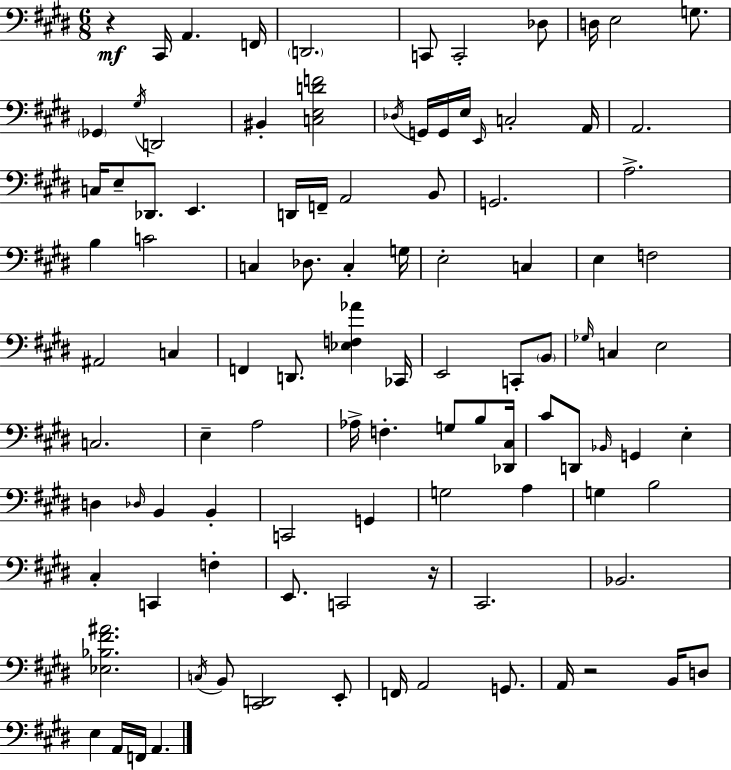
{
  \clef bass
  \numericTimeSignature
  \time 6/8
  \key e \major
  r4\mf cis,16 a,4. f,16 | \parenthesize d,2. | c,8 c,2-. des8 | d16 e2 g8. | \break \parenthesize ges,4 \acciaccatura { gis16 } d,2 | bis,4-. <c e d' f'>2 | \acciaccatura { des16 } g,16 g,16 e16 \grace { e,16 } c2-. a,16 | a,2. | \break c16 e8-- des,8. e,4. | d,16 f,16-- a,2 b,8 | g,2. | a2.-> | \break b4 c'2 | c4 des8. c4-. g16 | e2-. c4 | e4 f2 | \break ais,2 c4 | f,4 d,8. <ees f aes'>4 ces,16 | e,2 c,8-. \parenthesize b,8 | \grace { ges16 } c4 e2 | \break c2. | e4-- a2 | aes16-> f4.-. g8 b8 <des, cis>16 | cis'8 d,8 \grace { bes,16 } g,4 e4-. | \break d4 \grace { des16 } b,4 b,4-. | c,2 g,4 | g2 a4 | g4 b2 | \break cis4-. c,4 f4-. | e,8. c,2 r16 | cis,2. | bes,2. | \break <ees bes fis' ais'>2. | \acciaccatura { c16 } b,8 <cis, d,>2 e,8-. | f,16 a,2 g,8. | a,16 r2 b,16 d8 | \break e4 a,16 f,16 a,4. | \bar "|."
}